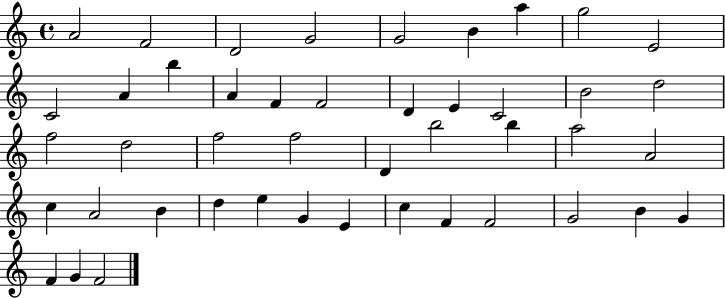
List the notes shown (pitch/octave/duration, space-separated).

A4/h F4/h D4/h G4/h G4/h B4/q A5/q G5/h E4/h C4/h A4/q B5/q A4/q F4/q F4/h D4/q E4/q C4/h B4/h D5/h F5/h D5/h F5/h F5/h D4/q B5/h B5/q A5/h A4/h C5/q A4/h B4/q D5/q E5/q G4/q E4/q C5/q F4/q F4/h G4/h B4/q G4/q F4/q G4/q F4/h